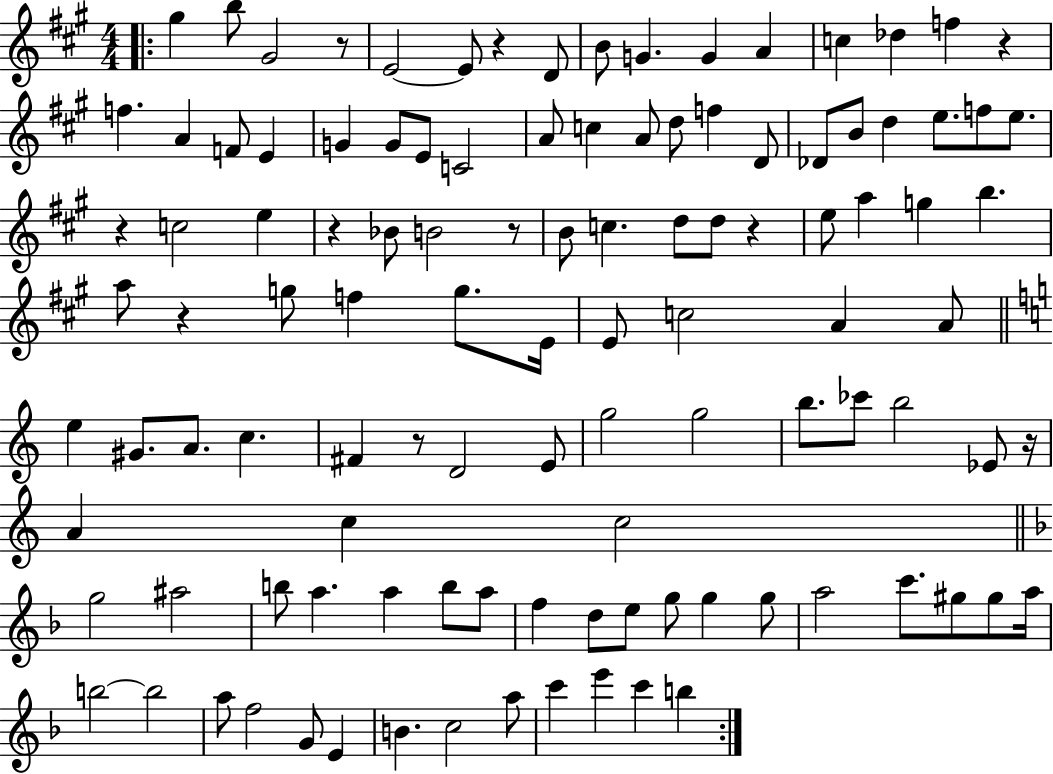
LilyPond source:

{
  \clef treble
  \numericTimeSignature
  \time 4/4
  \key a \major
  \repeat volta 2 { \bar ".|:" gis''4 b''8 gis'2 r8 | e'2~ e'8 r4 d'8 | b'8 g'4. g'4 a'4 | c''4 des''4 f''4 r4 | \break f''4. a'4 f'8 e'4 | g'4 g'8 e'8 c'2 | a'8 c''4 a'8 d''8 f''4 d'8 | des'8 b'8 d''4 e''8. f''8 e''8. | \break r4 c''2 e''4 | r4 bes'8 b'2 r8 | b'8 c''4. d''8 d''8 r4 | e''8 a''4 g''4 b''4. | \break a''8 r4 g''8 f''4 g''8. e'16 | e'8 c''2 a'4 a'8 | \bar "||" \break \key a \minor e''4 gis'8. a'8. c''4. | fis'4 r8 d'2 e'8 | g''2 g''2 | b''8. ces'''8 b''2 ees'8 r16 | \break a'4 c''4 c''2 | \bar "||" \break \key f \major g''2 ais''2 | b''8 a''4. a''4 b''8 a''8 | f''4 d''8 e''8 g''8 g''4 g''8 | a''2 c'''8. gis''8 gis''8 a''16 | \break b''2~ b''2 | a''8 f''2 g'8 e'4 | b'4. c''2 a''8 | c'''4 e'''4 c'''4 b''4 | \break }
}